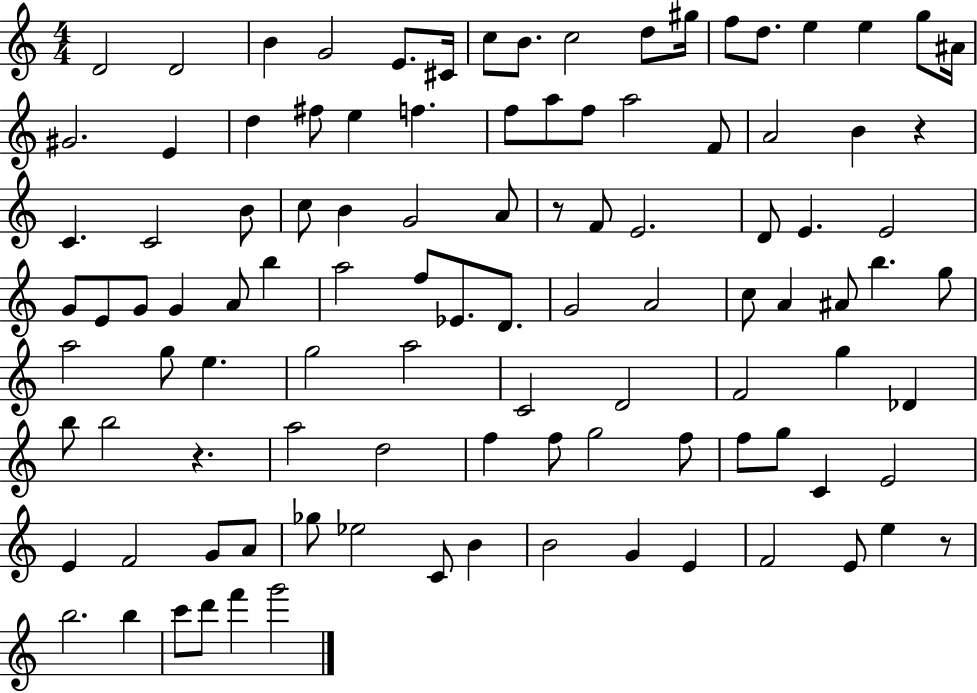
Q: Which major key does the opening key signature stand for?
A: C major